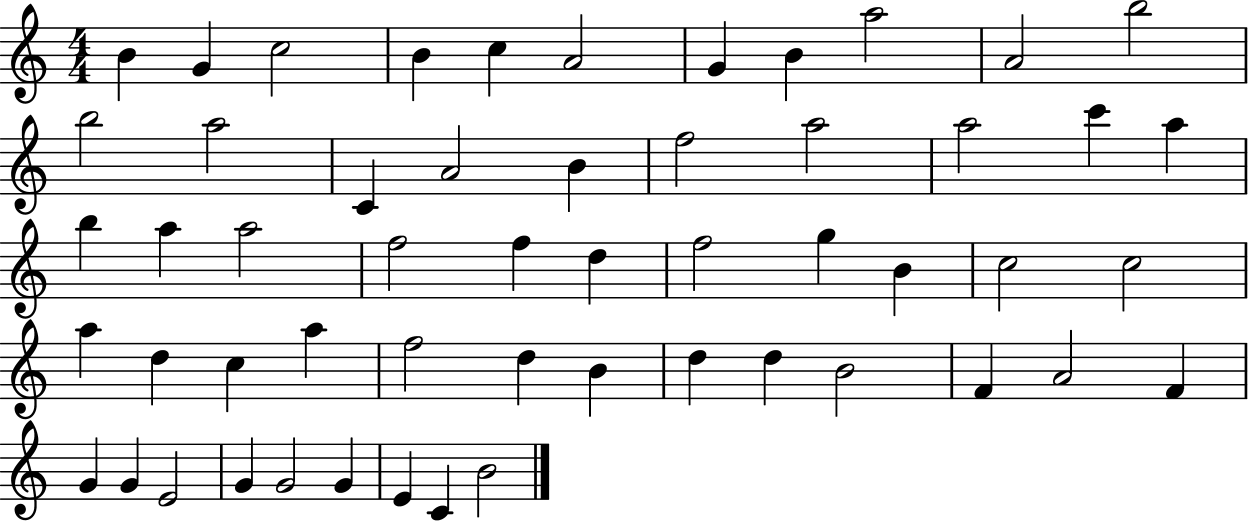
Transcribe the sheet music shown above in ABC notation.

X:1
T:
M:4/4
L:1/8
K:C
B2 G2 c4 | B2 c2 A4 | G2 B2 a4 | A4 b4 |
b4 a4 | C2 A4 B2 | f4 a4 | a4 c'2 a2 |
b2 a2 a4 | f4 f2 d2 | f4 g2 B2 | c4 c4 |
a2 d2 c2 a2 | f4 d2 B2 | d2 d2 B4 | F2 A4 F2 |
G2 G2 E4 | G2 G4 G2 | E2 C2 B4 |]